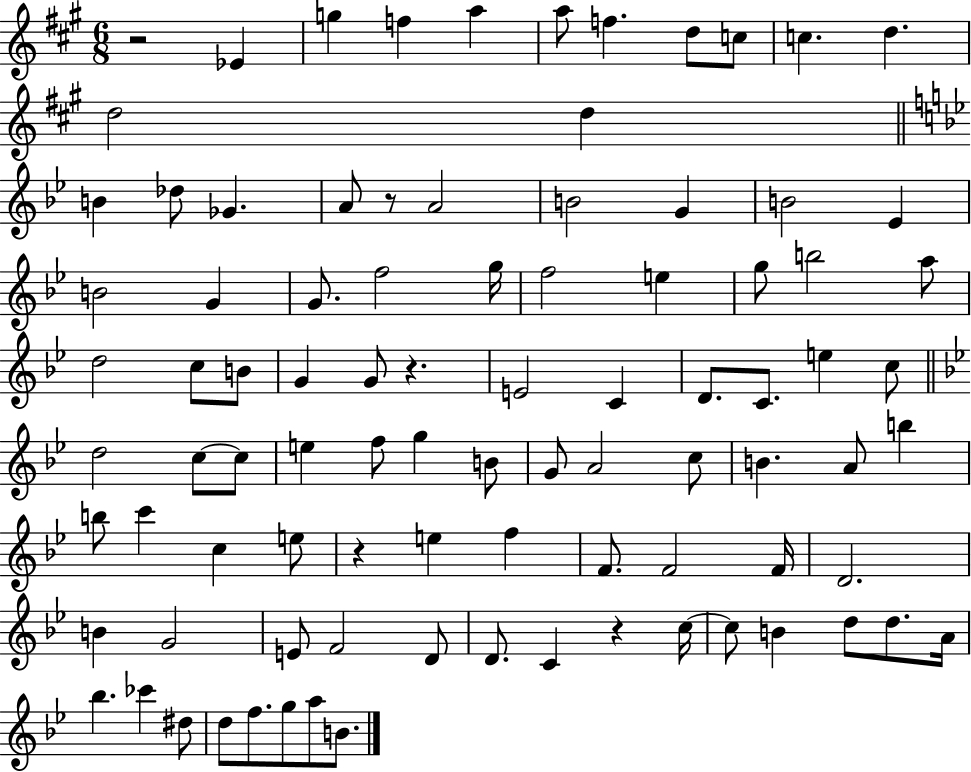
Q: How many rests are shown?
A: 5